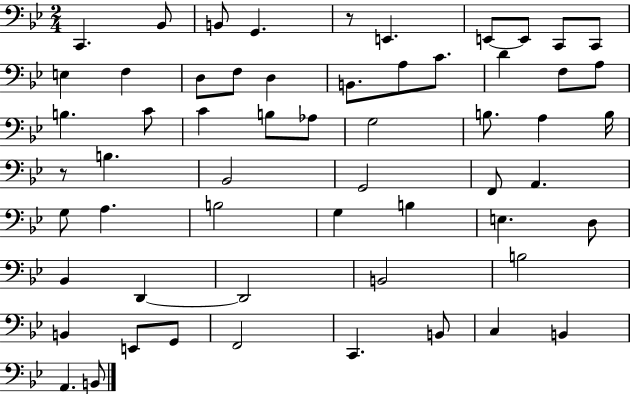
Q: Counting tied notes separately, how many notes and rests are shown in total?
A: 58